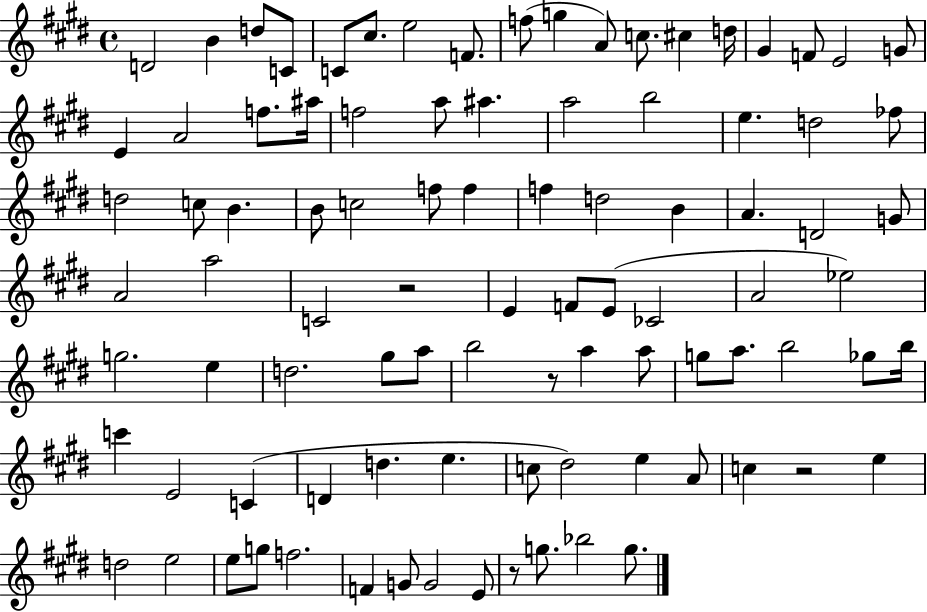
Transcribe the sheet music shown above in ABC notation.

X:1
T:
M:C
L:1/8
K:E
=D4 B2 =d =C | =C ^c3/2 e4 =F3/2 | (=f =g2 A) =c3/2 ^c2 =d/2 | G2 =F E4 =G |
E2 A4 =f3/2 ^a/2 | =f4 a ^a3 | a4 b4 | e3 =d4 _f |
=d4 =c B3 | B =c4 =f =f2 | =f2 =d4 B2 | A3 =D4 =G |
A4 a4 | =C4 z4 | E2 =F (E _C4 | A4 _e4) |
=g6 e2 | =d6 g a | b4 z a2 a | =g a3/2 b4 _g b/2 |
=c'2 E4 (=C2 | =D2 =d3 e3 | =c d4) e2 A | =c2 z4 e2 |
=d4 e4 | e =g =f6 | =F2 =G =G4 E | z =g3/2 _b4 =g3/2 |]